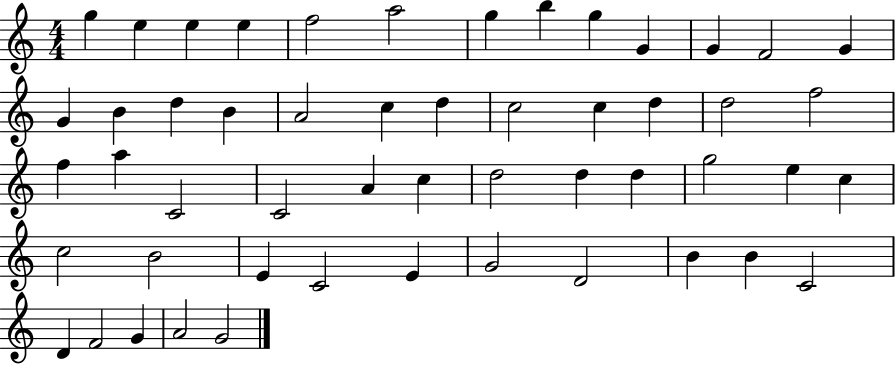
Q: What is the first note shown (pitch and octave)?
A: G5